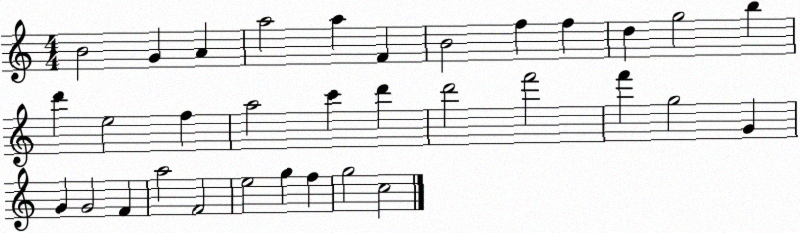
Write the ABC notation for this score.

X:1
T:
M:4/4
L:1/8
K:C
B4 G2 A2 | a4 a2 F2 | B4 f2 f2 | d2 g4 b2 |
d'2 e4 f2 | a4 c'2 d'2 | d'4 f'4 | f'2 g4 G2 |
G2 G4 F2 | a4 F4 | e4 g2 f2 | g4 c4 |]